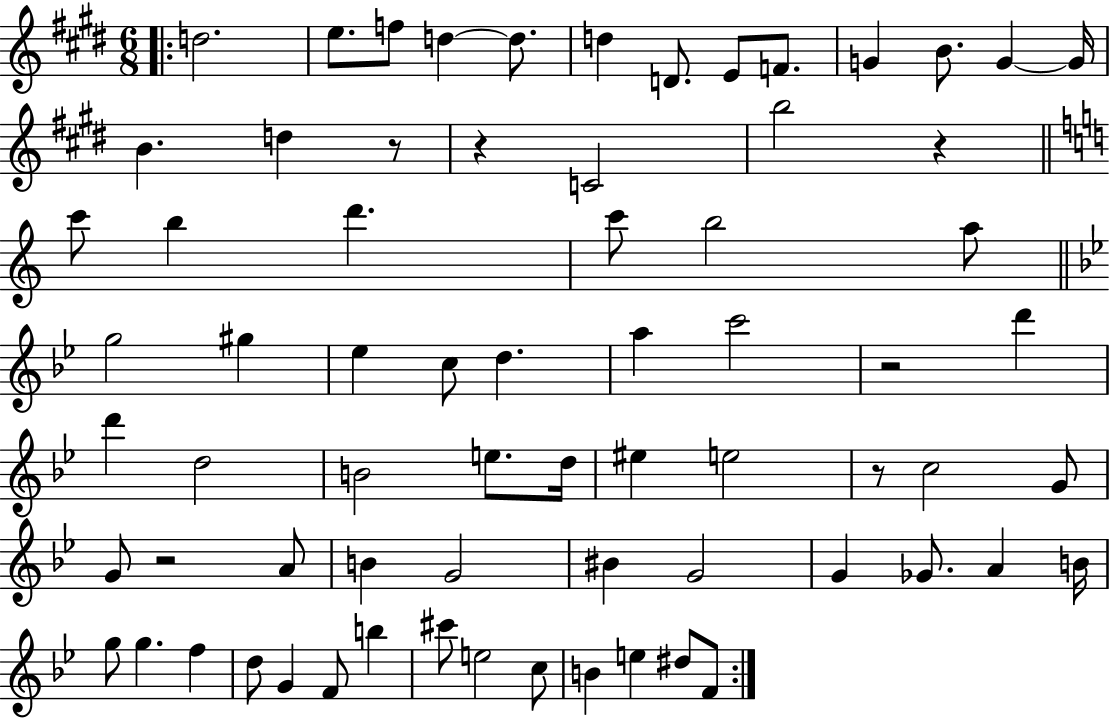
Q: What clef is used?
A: treble